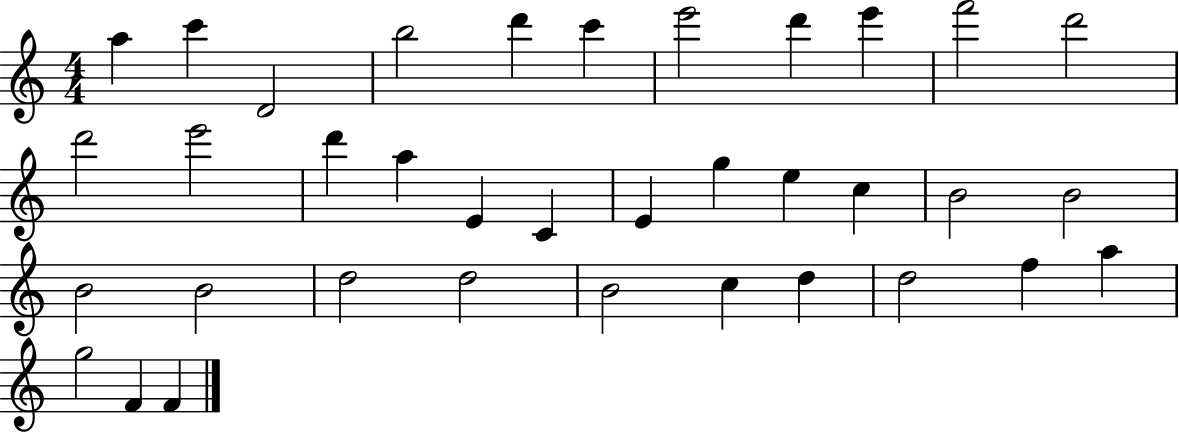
A5/q C6/q D4/h B5/h D6/q C6/q E6/h D6/q E6/q F6/h D6/h D6/h E6/h D6/q A5/q E4/q C4/q E4/q G5/q E5/q C5/q B4/h B4/h B4/h B4/h D5/h D5/h B4/h C5/q D5/q D5/h F5/q A5/q G5/h F4/q F4/q